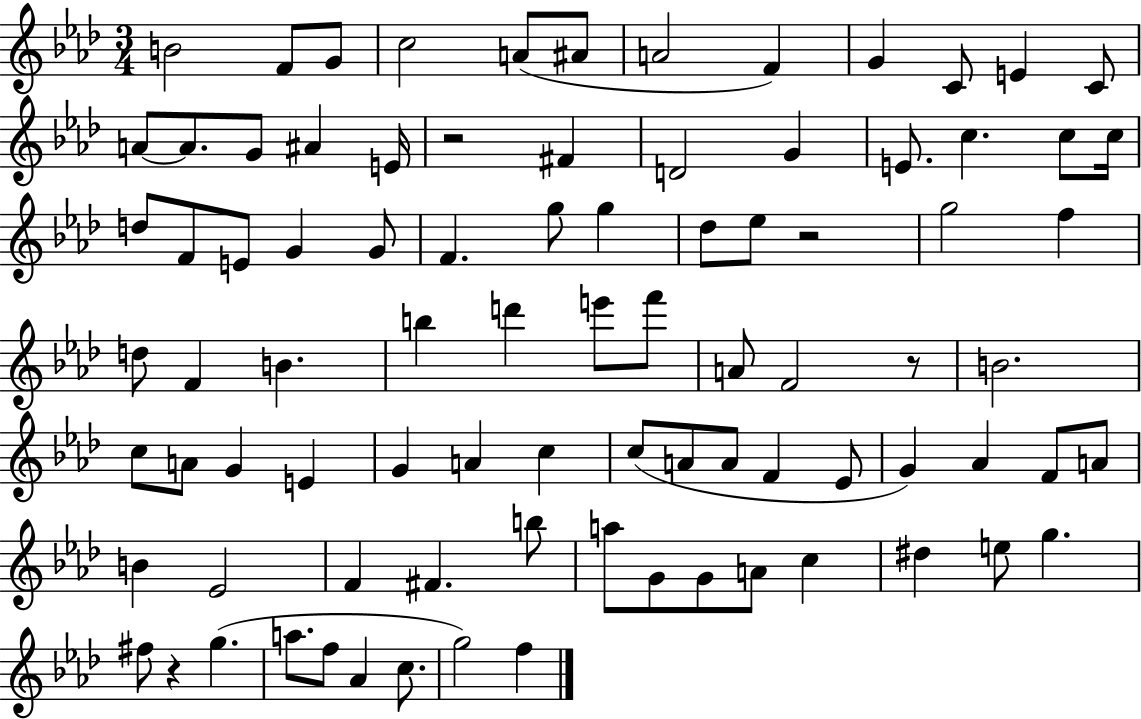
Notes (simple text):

B4/h F4/e G4/e C5/h A4/e A#4/e A4/h F4/q G4/q C4/e E4/q C4/e A4/e A4/e. G4/e A#4/q E4/s R/h F#4/q D4/h G4/q E4/e. C5/q. C5/e C5/s D5/e F4/e E4/e G4/q G4/e F4/q. G5/e G5/q Db5/e Eb5/e R/h G5/h F5/q D5/e F4/q B4/q. B5/q D6/q E6/e F6/e A4/e F4/h R/e B4/h. C5/e A4/e G4/q E4/q G4/q A4/q C5/q C5/e A4/e A4/e F4/q Eb4/e G4/q Ab4/q F4/e A4/e B4/q Eb4/h F4/q F#4/q. B5/e A5/e G4/e G4/e A4/e C5/q D#5/q E5/e G5/q. F#5/e R/q G5/q. A5/e. F5/e Ab4/q C5/e. G5/h F5/q